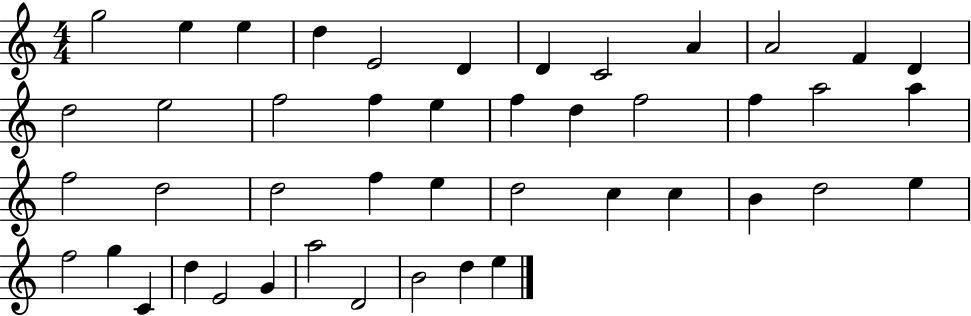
G5/h E5/q E5/q D5/q E4/h D4/q D4/q C4/h A4/q A4/h F4/q D4/q D5/h E5/h F5/h F5/q E5/q F5/q D5/q F5/h F5/q A5/h A5/q F5/h D5/h D5/h F5/q E5/q D5/h C5/q C5/q B4/q D5/h E5/q F5/h G5/q C4/q D5/q E4/h G4/q A5/h D4/h B4/h D5/q E5/q